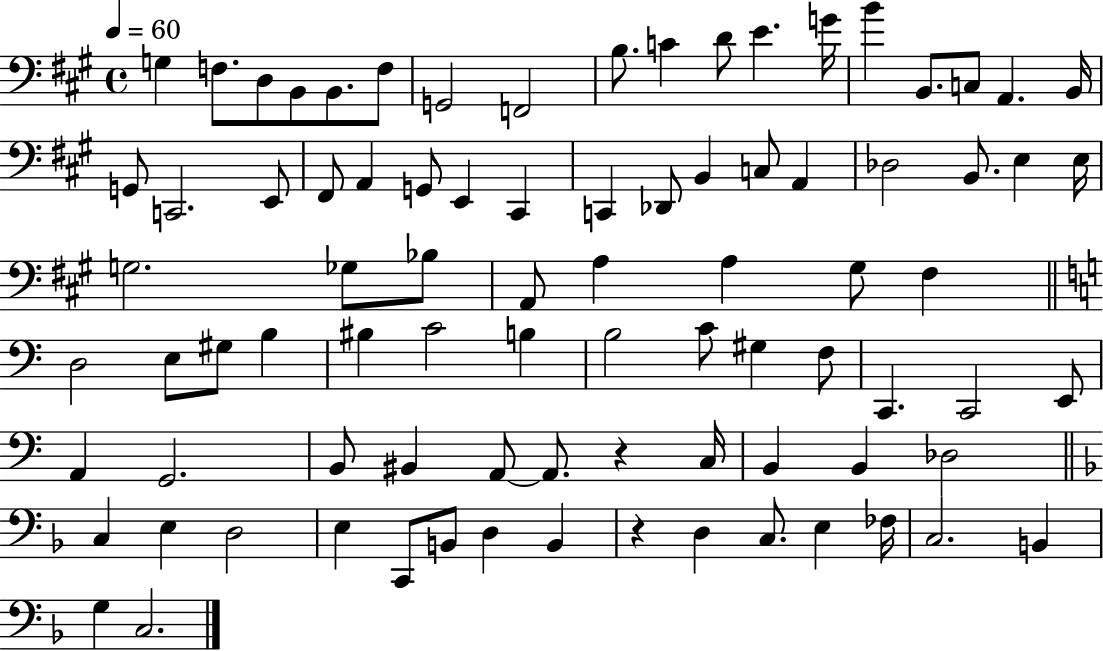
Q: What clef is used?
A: bass